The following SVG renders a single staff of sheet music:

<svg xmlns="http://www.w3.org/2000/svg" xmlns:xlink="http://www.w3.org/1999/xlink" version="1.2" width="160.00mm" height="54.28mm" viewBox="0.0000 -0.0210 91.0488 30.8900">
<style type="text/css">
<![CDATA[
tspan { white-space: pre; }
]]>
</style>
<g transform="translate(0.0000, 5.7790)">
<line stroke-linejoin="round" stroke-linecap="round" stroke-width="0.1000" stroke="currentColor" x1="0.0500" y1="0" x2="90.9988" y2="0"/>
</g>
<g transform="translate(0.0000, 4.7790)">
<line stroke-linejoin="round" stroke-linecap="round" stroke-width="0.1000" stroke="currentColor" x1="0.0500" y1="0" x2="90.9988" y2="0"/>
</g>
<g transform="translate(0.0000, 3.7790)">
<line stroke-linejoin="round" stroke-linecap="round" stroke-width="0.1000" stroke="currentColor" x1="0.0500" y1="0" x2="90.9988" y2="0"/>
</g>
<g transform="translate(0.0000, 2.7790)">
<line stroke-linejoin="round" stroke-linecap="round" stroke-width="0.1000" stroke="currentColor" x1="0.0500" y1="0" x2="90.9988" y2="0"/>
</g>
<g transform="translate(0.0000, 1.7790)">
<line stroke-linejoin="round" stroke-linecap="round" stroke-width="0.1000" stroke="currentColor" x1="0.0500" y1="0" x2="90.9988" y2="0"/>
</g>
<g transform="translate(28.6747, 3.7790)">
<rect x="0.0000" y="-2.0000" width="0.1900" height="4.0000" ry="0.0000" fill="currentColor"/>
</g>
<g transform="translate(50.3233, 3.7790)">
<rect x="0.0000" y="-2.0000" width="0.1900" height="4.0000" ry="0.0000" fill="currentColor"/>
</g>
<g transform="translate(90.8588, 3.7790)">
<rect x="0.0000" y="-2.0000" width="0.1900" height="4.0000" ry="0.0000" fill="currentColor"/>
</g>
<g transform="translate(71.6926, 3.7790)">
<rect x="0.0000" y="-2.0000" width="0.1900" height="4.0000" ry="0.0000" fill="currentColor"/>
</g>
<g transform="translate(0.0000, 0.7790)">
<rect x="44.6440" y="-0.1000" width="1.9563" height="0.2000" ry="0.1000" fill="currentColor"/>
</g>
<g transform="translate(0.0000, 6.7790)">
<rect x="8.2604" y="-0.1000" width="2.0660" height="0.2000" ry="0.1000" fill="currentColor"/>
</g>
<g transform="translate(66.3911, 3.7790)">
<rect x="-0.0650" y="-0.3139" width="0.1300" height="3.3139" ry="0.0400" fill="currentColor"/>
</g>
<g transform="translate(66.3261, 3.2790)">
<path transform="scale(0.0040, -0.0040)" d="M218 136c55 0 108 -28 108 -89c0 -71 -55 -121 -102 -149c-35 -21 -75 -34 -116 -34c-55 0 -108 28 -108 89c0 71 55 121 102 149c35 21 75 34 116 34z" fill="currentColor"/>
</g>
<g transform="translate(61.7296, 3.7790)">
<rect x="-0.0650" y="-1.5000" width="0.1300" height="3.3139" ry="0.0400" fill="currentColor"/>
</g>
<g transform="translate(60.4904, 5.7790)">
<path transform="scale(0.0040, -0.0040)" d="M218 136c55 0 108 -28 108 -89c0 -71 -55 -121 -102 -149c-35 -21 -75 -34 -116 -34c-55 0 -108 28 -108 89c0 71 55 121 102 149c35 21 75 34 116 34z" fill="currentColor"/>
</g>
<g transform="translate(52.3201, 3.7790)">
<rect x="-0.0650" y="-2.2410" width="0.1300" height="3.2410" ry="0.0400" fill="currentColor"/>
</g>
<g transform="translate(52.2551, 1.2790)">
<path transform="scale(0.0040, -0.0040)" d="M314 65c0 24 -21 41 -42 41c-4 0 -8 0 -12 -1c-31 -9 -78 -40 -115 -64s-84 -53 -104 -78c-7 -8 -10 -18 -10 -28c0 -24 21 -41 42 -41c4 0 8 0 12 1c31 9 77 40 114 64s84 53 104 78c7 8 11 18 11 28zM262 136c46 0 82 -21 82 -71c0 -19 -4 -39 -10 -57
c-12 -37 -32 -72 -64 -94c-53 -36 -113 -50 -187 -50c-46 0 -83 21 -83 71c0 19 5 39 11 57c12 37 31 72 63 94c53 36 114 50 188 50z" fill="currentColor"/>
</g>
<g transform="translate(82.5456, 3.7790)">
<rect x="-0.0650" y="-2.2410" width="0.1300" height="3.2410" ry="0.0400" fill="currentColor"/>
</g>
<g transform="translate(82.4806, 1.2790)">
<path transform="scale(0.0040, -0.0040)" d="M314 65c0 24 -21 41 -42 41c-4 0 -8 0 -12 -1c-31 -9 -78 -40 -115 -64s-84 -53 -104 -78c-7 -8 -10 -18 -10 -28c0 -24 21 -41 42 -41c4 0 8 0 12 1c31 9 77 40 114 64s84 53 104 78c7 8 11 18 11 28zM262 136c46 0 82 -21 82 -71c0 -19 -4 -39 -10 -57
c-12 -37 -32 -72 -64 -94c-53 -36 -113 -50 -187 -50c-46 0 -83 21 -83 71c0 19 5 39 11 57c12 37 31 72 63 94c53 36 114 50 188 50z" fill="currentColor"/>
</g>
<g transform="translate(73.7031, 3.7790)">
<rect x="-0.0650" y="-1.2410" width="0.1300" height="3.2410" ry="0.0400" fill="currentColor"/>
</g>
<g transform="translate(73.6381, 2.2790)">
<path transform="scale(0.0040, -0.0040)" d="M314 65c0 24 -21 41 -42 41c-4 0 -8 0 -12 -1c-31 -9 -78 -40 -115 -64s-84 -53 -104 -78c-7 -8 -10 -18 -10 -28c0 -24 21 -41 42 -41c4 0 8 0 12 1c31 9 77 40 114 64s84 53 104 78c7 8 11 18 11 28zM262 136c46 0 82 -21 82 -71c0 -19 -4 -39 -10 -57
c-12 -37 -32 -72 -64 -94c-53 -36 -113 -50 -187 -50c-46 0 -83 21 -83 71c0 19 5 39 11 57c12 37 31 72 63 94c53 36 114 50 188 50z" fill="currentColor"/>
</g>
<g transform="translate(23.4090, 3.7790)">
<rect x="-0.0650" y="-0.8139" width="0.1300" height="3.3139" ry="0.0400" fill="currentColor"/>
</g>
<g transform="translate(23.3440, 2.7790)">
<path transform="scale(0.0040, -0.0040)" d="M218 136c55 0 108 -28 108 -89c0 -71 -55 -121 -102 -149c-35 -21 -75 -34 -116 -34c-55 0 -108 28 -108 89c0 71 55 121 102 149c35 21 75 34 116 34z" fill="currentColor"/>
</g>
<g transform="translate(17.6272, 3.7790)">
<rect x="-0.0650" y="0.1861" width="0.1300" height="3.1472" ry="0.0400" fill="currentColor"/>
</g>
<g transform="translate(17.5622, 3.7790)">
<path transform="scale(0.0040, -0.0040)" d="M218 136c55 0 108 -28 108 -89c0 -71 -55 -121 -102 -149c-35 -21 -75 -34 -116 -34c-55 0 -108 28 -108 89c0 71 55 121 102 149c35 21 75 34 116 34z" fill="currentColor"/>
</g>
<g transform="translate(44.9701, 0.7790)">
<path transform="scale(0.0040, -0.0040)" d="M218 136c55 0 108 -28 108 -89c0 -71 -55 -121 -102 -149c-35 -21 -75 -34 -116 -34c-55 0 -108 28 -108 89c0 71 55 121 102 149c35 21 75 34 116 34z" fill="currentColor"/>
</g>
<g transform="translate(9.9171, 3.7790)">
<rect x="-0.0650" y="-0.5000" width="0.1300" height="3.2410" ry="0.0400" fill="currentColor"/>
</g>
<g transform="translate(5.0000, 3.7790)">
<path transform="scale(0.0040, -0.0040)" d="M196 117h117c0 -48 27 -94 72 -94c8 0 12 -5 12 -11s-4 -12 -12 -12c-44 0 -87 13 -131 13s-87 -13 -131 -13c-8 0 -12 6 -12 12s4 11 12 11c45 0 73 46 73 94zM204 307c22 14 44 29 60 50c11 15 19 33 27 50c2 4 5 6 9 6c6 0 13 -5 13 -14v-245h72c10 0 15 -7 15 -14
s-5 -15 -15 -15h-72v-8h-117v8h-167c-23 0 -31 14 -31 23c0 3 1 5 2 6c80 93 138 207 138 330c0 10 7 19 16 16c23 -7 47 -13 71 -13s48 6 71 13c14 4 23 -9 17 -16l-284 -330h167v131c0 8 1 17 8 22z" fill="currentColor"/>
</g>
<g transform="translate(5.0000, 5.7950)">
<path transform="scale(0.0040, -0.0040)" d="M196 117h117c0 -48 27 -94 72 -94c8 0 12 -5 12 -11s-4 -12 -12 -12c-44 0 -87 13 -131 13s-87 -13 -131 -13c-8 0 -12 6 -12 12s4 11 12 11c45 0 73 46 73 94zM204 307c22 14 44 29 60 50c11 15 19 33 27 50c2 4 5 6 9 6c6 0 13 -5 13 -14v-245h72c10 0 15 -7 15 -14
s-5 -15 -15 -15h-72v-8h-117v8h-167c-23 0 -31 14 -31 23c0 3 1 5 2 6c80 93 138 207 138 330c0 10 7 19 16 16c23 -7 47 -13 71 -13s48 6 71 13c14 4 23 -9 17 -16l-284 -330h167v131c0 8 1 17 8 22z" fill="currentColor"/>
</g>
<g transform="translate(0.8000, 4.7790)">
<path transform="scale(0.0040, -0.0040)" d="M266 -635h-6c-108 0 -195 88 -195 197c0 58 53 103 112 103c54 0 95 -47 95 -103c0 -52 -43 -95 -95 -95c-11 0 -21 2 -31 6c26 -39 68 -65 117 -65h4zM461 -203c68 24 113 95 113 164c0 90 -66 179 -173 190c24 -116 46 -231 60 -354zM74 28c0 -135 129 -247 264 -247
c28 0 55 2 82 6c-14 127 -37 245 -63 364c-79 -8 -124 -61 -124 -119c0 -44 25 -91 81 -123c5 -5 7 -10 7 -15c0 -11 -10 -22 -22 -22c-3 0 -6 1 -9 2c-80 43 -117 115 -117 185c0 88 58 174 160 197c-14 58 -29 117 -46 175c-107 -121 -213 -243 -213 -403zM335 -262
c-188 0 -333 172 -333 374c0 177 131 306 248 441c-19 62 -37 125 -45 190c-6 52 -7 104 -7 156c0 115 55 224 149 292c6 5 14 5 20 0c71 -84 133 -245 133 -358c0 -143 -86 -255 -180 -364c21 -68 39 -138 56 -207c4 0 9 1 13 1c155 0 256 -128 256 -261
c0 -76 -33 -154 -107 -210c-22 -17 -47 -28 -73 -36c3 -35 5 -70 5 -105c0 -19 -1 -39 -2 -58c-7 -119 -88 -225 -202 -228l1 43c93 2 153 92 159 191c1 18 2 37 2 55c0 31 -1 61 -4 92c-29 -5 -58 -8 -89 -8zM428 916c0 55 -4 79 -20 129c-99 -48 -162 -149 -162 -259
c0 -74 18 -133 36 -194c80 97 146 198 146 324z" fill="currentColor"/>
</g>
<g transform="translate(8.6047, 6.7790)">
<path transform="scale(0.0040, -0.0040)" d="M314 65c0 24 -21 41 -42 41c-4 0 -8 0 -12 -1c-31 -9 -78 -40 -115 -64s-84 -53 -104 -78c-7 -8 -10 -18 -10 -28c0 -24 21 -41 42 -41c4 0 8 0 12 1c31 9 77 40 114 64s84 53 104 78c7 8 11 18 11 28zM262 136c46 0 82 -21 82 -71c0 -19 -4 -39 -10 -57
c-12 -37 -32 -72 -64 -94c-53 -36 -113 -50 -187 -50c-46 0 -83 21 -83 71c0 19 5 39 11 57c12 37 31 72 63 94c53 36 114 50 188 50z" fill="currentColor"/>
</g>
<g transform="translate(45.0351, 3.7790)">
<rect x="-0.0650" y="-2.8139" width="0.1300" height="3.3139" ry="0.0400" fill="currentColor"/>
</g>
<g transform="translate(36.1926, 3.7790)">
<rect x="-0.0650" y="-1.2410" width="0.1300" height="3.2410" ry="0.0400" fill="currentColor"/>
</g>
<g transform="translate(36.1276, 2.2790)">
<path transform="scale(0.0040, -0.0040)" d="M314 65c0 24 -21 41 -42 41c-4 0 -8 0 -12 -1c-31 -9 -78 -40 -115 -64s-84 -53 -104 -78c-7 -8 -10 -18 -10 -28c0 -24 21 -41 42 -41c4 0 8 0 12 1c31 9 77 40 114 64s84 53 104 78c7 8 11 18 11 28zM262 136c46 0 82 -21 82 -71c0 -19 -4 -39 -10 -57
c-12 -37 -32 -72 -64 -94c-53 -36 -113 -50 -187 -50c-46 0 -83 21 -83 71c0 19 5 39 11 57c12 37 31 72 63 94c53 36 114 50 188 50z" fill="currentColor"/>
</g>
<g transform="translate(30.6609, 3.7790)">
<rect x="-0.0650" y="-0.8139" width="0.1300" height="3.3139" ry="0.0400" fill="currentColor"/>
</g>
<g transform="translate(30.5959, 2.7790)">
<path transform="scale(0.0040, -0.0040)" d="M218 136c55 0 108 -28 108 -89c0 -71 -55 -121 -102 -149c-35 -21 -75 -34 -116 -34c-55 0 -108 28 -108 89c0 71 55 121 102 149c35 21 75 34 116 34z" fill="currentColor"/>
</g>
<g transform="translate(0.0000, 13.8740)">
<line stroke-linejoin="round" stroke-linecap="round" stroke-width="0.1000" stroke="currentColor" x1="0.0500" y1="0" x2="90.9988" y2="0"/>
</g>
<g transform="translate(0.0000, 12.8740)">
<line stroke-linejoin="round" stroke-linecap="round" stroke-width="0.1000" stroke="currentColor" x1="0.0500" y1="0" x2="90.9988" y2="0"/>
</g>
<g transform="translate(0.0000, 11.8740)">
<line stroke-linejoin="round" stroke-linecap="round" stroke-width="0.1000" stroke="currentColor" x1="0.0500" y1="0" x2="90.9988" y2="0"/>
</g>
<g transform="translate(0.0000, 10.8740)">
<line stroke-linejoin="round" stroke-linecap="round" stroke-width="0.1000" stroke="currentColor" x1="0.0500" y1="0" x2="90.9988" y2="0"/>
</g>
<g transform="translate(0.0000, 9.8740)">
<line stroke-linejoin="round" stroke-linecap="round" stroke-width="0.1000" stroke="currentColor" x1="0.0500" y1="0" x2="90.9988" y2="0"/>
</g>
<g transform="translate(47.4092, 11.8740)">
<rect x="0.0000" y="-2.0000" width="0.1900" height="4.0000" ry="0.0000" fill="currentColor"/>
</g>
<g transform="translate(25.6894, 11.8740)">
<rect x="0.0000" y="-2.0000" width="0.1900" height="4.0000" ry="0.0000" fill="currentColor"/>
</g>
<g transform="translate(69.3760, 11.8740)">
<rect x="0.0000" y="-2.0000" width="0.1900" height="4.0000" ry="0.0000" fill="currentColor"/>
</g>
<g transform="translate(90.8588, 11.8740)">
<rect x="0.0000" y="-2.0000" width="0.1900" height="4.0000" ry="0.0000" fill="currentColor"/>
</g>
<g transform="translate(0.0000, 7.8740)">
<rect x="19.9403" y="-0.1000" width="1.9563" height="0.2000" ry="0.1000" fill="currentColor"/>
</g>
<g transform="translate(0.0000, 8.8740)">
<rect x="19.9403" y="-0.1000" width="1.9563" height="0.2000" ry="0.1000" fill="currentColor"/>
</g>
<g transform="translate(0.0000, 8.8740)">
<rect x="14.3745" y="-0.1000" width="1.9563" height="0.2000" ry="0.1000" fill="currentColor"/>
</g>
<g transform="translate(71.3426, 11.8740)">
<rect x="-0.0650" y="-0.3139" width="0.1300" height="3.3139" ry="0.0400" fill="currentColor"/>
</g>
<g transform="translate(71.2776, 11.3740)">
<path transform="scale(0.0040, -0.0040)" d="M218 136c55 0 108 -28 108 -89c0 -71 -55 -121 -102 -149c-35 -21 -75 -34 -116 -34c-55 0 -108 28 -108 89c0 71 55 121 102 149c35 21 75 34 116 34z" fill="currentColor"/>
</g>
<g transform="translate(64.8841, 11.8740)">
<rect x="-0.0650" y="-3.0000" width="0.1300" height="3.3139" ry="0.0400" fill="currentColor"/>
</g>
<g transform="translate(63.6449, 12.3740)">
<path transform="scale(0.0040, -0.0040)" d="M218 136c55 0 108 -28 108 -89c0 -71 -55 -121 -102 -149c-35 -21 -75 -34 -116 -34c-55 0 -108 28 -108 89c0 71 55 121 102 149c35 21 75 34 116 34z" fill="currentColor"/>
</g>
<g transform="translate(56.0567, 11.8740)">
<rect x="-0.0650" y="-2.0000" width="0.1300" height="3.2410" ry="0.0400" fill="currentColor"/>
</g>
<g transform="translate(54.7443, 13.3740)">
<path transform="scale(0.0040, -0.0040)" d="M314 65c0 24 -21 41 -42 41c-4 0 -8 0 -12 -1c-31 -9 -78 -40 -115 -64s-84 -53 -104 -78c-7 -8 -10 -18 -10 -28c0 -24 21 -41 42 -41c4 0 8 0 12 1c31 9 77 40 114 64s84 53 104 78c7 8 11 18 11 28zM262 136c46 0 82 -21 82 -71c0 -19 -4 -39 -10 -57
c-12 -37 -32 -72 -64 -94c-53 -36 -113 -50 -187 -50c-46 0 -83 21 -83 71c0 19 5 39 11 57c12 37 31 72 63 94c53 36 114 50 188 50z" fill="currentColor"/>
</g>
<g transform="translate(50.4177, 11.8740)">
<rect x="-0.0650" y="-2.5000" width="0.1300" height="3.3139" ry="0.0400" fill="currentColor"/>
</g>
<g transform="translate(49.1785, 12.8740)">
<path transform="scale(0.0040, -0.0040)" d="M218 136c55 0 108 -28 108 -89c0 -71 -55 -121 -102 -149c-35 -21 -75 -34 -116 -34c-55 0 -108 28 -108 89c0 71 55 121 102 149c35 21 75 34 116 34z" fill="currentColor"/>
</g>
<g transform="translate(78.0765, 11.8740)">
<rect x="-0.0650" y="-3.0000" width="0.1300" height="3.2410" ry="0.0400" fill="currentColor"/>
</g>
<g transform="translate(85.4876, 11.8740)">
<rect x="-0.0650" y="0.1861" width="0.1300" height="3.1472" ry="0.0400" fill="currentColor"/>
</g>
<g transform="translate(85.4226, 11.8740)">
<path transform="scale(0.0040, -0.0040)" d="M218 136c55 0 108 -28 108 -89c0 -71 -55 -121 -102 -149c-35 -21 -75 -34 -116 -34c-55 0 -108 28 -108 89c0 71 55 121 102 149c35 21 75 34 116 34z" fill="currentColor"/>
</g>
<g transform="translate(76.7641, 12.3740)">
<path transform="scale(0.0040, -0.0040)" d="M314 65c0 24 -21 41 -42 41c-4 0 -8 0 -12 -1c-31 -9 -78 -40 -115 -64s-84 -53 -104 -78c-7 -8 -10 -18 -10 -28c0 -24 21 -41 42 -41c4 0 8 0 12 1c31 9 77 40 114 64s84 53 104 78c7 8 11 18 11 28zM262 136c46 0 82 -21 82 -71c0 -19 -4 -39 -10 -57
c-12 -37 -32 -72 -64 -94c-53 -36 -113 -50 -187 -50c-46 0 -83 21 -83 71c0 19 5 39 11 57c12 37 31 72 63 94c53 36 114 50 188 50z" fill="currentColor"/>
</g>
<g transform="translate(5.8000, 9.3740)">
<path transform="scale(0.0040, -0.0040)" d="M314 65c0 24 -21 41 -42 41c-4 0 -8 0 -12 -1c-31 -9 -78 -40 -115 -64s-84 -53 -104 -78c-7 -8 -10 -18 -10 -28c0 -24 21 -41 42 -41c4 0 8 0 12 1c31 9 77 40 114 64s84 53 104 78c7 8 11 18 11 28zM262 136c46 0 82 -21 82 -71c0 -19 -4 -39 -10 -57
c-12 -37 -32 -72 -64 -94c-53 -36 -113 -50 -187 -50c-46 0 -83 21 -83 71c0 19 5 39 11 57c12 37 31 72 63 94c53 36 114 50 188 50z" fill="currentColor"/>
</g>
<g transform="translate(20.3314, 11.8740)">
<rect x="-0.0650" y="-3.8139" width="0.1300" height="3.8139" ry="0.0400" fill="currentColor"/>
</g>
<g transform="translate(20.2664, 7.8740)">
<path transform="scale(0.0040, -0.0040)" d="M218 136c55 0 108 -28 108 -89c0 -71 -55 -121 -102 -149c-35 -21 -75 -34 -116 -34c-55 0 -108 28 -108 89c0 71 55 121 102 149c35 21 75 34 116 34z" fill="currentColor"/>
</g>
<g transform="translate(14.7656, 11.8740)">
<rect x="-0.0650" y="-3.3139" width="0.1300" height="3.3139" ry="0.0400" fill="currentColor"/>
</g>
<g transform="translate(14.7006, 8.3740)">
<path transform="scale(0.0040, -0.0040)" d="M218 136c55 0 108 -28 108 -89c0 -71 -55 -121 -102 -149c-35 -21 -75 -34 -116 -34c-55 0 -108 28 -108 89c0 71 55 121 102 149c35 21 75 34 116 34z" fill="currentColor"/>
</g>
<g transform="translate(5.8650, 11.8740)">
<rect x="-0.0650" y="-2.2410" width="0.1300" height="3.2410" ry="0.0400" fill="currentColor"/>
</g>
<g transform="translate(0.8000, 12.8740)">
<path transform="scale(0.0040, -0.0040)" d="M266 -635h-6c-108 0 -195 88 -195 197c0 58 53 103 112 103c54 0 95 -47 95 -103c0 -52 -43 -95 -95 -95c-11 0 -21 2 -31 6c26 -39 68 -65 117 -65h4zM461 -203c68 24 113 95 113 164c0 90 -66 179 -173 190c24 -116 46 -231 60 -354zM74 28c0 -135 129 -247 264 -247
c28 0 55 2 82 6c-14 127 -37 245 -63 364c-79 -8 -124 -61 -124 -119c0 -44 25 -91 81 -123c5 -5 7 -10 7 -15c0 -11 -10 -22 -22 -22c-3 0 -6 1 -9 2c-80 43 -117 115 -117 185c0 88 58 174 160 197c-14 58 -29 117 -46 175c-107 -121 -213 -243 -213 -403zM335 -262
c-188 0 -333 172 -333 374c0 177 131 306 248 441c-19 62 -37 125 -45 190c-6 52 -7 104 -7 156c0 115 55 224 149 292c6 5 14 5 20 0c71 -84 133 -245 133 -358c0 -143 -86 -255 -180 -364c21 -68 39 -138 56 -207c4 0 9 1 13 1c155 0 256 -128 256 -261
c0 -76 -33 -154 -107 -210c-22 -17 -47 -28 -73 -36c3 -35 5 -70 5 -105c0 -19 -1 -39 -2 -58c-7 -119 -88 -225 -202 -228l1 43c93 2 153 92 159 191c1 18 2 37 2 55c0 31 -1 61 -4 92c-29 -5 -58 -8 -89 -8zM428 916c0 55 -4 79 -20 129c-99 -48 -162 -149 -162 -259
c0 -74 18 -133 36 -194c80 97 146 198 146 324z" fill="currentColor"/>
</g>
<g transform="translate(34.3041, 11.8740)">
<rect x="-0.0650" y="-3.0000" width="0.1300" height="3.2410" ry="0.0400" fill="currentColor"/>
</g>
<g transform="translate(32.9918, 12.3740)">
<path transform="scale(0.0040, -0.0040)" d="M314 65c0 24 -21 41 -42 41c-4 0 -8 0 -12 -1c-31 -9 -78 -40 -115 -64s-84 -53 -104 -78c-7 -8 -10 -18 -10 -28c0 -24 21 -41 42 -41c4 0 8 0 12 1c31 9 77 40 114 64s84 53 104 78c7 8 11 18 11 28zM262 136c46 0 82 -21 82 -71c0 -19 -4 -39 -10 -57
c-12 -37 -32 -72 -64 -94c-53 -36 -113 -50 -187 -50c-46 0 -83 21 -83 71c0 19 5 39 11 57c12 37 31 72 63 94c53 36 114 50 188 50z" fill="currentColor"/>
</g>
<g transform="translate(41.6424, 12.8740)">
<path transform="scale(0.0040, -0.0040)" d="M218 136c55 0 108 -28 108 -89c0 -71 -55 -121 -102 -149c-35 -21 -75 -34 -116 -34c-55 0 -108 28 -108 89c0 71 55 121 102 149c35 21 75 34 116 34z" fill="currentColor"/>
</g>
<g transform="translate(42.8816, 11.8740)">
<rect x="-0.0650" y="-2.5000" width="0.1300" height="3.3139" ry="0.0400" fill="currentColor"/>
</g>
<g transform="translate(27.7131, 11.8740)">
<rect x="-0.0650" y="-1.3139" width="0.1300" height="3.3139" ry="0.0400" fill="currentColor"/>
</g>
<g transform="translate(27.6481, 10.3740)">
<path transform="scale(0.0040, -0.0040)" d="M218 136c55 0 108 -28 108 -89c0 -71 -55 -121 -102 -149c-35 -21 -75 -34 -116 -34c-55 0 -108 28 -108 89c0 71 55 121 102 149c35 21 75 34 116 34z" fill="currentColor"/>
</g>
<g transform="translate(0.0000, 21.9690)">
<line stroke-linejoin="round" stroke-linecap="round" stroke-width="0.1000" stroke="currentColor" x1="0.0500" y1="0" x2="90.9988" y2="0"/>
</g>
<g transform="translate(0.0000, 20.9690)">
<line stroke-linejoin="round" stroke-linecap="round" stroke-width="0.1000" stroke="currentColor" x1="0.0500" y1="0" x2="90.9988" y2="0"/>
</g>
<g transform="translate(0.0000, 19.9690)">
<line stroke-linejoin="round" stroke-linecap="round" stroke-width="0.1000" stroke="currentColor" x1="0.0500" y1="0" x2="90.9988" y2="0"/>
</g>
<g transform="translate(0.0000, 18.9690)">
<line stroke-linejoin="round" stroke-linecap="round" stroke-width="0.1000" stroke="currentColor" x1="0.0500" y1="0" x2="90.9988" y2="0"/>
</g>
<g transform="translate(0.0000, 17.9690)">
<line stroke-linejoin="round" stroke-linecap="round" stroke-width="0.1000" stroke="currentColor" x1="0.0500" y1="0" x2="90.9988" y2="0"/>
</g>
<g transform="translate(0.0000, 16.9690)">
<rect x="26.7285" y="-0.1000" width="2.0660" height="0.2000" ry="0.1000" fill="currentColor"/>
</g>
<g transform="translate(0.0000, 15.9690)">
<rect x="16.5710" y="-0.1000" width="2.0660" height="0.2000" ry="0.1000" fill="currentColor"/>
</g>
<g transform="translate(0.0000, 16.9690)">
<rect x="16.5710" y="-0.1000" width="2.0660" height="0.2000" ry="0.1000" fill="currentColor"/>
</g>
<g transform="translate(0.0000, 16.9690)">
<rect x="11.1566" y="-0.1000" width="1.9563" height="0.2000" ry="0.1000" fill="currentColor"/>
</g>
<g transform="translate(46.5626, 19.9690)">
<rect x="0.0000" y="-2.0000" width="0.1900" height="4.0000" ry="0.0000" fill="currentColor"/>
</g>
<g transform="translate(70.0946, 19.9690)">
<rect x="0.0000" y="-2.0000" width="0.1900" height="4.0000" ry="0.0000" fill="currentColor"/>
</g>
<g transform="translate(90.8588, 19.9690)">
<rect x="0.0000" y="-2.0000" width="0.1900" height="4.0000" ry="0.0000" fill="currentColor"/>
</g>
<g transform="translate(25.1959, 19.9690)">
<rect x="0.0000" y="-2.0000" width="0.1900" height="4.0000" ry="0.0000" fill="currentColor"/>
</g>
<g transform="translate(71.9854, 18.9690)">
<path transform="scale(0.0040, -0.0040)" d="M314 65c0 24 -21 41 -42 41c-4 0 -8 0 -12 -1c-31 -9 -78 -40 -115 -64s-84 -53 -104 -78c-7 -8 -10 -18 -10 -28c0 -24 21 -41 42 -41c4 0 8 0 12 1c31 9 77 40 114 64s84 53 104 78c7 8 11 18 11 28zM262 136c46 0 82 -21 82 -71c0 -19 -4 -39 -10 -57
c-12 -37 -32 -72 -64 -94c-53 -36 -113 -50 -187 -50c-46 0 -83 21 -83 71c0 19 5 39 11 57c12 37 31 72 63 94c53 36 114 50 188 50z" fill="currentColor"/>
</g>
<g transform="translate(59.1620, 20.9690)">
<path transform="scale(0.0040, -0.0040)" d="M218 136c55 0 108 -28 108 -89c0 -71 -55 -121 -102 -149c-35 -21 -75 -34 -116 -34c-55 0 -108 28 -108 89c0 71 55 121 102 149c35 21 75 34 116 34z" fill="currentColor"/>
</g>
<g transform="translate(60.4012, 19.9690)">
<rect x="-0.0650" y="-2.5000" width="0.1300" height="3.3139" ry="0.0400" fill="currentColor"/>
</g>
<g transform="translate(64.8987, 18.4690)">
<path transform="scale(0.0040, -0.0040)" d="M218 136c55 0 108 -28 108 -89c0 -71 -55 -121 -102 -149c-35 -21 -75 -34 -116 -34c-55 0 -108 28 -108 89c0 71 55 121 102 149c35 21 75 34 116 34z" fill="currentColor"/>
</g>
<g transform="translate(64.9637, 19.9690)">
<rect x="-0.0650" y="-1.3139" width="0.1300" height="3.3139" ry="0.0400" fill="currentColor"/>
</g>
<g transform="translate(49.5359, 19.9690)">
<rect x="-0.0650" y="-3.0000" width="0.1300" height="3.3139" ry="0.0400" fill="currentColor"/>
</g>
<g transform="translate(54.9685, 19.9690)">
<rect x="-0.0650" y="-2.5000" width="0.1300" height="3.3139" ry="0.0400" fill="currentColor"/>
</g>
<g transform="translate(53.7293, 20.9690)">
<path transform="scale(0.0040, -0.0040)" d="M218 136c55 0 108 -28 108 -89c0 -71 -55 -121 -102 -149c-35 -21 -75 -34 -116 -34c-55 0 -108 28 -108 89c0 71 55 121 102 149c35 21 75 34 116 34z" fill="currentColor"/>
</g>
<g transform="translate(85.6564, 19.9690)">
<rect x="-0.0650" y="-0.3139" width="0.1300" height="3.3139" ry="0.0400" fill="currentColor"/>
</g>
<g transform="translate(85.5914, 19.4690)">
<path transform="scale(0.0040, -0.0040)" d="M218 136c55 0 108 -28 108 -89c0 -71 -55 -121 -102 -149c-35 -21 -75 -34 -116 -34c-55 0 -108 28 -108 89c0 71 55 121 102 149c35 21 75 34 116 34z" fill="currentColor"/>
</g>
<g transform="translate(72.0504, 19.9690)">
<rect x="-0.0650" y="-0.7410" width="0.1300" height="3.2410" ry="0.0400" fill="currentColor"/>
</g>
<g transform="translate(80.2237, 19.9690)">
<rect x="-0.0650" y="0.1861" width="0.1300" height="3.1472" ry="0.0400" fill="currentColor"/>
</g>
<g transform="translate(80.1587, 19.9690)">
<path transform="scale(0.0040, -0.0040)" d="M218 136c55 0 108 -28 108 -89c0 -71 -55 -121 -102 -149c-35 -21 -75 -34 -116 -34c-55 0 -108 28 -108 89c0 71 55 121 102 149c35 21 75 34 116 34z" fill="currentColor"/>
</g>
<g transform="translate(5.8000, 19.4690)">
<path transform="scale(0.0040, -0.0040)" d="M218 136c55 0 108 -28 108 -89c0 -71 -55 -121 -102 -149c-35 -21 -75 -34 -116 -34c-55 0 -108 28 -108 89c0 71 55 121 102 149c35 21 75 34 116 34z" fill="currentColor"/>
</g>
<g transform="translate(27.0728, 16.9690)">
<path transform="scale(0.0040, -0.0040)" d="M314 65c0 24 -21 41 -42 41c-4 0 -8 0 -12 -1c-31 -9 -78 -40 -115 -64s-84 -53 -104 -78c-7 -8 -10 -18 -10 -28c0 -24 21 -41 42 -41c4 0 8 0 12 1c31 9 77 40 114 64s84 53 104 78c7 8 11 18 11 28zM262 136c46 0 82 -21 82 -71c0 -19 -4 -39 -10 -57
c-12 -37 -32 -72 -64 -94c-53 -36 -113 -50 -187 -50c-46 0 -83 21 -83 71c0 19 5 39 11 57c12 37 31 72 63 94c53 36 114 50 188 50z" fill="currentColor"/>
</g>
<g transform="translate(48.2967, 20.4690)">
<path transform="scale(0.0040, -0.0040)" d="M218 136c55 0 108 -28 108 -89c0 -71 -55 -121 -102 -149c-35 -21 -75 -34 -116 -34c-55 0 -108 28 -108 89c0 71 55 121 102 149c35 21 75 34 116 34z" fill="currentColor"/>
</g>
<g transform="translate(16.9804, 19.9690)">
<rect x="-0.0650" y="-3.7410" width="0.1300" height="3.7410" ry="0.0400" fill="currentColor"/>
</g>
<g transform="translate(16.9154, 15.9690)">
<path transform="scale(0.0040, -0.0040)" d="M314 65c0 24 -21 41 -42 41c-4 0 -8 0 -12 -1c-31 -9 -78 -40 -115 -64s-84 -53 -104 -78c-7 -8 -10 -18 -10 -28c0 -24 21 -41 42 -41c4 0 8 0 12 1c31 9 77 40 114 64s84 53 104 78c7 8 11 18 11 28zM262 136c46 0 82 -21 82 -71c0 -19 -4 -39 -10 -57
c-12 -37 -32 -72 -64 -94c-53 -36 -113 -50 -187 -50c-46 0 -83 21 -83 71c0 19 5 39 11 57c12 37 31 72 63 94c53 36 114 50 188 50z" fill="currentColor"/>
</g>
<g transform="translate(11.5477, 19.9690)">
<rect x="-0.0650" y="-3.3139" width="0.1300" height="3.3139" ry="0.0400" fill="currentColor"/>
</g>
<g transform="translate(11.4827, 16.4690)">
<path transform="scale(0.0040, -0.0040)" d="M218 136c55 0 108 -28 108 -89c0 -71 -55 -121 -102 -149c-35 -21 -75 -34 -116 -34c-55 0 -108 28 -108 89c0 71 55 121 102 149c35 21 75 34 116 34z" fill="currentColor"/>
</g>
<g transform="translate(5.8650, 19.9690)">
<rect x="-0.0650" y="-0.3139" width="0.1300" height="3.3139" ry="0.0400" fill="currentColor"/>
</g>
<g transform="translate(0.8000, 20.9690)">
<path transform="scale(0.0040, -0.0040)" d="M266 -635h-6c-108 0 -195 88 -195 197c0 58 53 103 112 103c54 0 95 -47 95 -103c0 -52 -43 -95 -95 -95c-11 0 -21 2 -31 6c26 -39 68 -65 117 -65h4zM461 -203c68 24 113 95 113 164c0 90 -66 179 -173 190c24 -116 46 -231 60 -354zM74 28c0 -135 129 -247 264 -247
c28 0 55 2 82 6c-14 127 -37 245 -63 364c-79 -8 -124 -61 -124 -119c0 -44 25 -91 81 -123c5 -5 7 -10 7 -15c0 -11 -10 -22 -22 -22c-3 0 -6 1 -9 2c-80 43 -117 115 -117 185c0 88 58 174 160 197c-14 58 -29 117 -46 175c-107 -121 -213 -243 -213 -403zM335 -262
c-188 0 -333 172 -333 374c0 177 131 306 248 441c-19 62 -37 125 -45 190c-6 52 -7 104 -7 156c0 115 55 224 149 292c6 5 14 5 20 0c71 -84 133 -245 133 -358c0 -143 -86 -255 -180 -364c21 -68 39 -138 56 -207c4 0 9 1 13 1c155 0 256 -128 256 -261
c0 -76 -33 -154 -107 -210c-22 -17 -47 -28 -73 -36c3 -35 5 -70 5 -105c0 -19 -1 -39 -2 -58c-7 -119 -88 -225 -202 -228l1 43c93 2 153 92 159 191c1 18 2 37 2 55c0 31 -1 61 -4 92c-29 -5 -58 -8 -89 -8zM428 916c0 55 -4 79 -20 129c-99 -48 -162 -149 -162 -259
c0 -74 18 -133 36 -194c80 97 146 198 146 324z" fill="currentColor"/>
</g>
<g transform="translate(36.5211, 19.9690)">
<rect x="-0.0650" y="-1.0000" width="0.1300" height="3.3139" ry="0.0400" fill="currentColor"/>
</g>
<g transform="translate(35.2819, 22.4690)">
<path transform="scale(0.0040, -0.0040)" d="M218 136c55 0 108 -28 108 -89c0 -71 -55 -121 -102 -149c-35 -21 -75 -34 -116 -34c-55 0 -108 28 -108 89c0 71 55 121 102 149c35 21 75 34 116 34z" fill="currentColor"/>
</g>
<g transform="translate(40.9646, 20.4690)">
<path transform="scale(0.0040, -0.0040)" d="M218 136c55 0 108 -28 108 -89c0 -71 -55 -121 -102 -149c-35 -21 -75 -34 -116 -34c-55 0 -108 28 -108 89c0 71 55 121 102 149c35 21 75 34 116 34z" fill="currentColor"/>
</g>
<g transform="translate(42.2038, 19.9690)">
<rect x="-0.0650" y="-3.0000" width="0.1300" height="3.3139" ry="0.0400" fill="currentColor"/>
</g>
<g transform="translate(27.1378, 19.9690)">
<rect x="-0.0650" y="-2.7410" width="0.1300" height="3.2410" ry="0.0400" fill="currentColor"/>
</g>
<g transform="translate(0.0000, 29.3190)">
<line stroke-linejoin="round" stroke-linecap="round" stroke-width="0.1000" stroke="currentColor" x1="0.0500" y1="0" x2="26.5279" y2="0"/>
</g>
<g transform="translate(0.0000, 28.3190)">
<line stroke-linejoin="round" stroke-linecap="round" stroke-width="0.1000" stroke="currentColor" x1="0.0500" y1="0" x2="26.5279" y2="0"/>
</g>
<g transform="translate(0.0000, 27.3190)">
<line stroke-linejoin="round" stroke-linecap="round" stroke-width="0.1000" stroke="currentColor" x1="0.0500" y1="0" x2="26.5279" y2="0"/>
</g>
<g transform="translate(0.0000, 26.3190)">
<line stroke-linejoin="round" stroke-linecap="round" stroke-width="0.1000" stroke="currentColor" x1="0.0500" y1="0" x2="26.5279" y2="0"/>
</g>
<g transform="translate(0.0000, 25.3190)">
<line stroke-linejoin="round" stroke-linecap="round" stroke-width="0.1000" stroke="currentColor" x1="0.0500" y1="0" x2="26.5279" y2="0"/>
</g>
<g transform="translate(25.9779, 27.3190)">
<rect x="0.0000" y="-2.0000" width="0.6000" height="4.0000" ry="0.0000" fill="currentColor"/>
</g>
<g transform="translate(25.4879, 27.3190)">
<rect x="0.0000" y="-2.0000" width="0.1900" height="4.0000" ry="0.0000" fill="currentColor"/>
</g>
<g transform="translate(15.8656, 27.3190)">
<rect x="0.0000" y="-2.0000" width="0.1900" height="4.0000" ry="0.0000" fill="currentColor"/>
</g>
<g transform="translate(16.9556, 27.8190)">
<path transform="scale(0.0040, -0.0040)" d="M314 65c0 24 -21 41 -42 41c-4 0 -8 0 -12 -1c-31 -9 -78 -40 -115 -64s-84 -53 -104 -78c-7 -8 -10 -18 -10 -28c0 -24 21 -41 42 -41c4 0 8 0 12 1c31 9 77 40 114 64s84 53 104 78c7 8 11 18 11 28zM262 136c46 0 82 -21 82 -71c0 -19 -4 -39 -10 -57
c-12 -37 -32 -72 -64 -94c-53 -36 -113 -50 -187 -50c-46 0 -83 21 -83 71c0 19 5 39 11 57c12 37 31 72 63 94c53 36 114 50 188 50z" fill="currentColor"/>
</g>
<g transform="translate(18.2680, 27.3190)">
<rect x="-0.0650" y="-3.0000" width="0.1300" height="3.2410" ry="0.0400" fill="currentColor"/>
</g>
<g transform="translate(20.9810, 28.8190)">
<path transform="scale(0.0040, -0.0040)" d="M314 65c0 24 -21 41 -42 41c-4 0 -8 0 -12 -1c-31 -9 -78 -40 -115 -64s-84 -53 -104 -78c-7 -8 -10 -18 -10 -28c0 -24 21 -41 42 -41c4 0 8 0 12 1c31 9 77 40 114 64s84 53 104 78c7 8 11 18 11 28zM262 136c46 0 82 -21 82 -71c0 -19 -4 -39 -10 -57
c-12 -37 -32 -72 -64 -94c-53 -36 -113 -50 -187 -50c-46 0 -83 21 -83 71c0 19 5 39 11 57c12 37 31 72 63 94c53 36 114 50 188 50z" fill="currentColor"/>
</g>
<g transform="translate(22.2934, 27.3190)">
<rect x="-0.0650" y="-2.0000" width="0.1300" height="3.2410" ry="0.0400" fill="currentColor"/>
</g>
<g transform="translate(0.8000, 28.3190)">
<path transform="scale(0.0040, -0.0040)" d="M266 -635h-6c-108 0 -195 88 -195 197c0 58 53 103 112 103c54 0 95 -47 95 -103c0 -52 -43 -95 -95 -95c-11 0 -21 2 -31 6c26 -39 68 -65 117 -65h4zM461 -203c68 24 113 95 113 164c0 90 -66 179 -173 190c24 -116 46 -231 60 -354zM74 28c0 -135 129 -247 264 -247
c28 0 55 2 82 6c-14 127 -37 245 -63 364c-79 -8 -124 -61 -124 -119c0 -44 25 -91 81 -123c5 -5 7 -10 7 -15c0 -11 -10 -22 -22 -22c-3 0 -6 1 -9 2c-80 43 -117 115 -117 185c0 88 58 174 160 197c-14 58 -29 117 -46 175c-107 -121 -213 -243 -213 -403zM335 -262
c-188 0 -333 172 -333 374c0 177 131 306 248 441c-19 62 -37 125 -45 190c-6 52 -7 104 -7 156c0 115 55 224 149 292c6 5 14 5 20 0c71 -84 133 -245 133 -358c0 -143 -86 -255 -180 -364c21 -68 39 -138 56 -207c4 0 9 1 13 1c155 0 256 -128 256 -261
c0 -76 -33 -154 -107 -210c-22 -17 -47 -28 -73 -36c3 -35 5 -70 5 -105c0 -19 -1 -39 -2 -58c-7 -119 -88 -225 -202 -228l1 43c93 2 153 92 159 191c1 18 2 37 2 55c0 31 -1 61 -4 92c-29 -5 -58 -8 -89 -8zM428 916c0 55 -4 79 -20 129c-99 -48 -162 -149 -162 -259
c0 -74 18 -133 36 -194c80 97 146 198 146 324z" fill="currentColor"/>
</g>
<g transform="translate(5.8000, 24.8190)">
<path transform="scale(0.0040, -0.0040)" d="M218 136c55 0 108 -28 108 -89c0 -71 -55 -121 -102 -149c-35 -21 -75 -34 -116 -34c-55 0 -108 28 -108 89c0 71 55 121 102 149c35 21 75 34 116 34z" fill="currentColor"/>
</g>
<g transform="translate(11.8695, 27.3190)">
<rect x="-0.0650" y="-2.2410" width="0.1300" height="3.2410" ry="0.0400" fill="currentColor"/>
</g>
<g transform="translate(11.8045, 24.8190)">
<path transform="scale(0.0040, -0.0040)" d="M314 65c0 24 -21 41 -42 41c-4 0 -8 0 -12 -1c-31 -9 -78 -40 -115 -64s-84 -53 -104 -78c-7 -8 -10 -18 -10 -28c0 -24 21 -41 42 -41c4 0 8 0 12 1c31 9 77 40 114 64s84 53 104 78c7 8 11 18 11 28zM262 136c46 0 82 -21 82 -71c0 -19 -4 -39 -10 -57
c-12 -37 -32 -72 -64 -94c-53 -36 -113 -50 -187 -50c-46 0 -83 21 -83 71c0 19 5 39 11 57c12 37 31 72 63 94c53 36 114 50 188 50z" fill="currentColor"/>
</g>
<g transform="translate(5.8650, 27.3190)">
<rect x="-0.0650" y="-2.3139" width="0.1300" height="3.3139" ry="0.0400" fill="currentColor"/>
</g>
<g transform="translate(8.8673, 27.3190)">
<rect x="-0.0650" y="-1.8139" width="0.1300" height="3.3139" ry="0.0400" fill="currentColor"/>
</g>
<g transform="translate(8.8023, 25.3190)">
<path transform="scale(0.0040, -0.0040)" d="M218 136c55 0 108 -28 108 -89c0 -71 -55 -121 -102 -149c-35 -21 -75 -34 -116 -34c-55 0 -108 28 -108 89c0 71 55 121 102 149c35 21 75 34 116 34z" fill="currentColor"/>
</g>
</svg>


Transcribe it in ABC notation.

X:1
T:
M:4/4
L:1/8
K:C
C4 B2 d2 | d2 e4 a2 | g4 E2 c2 | e4 g4 |
g4 b2 c'2 | e2 A4 G2 | G2 F4 A2 | c2 A4 B2 |
c2 b2 c'4 | a4 D2 A2 | A2 G2 G2 e2 | d4 B2 c2 |
g2 f2 g4 | A4 F4 |]